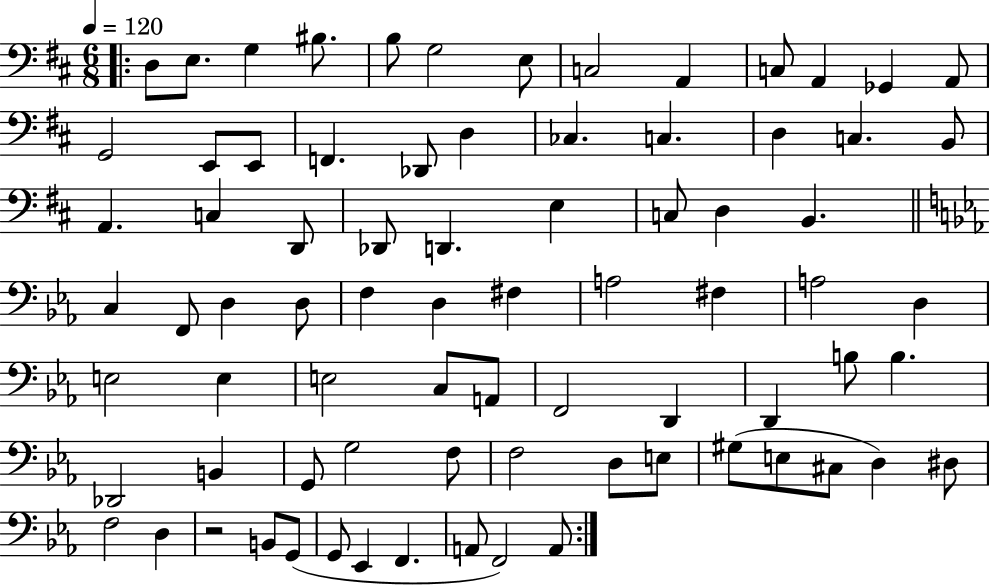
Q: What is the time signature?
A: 6/8